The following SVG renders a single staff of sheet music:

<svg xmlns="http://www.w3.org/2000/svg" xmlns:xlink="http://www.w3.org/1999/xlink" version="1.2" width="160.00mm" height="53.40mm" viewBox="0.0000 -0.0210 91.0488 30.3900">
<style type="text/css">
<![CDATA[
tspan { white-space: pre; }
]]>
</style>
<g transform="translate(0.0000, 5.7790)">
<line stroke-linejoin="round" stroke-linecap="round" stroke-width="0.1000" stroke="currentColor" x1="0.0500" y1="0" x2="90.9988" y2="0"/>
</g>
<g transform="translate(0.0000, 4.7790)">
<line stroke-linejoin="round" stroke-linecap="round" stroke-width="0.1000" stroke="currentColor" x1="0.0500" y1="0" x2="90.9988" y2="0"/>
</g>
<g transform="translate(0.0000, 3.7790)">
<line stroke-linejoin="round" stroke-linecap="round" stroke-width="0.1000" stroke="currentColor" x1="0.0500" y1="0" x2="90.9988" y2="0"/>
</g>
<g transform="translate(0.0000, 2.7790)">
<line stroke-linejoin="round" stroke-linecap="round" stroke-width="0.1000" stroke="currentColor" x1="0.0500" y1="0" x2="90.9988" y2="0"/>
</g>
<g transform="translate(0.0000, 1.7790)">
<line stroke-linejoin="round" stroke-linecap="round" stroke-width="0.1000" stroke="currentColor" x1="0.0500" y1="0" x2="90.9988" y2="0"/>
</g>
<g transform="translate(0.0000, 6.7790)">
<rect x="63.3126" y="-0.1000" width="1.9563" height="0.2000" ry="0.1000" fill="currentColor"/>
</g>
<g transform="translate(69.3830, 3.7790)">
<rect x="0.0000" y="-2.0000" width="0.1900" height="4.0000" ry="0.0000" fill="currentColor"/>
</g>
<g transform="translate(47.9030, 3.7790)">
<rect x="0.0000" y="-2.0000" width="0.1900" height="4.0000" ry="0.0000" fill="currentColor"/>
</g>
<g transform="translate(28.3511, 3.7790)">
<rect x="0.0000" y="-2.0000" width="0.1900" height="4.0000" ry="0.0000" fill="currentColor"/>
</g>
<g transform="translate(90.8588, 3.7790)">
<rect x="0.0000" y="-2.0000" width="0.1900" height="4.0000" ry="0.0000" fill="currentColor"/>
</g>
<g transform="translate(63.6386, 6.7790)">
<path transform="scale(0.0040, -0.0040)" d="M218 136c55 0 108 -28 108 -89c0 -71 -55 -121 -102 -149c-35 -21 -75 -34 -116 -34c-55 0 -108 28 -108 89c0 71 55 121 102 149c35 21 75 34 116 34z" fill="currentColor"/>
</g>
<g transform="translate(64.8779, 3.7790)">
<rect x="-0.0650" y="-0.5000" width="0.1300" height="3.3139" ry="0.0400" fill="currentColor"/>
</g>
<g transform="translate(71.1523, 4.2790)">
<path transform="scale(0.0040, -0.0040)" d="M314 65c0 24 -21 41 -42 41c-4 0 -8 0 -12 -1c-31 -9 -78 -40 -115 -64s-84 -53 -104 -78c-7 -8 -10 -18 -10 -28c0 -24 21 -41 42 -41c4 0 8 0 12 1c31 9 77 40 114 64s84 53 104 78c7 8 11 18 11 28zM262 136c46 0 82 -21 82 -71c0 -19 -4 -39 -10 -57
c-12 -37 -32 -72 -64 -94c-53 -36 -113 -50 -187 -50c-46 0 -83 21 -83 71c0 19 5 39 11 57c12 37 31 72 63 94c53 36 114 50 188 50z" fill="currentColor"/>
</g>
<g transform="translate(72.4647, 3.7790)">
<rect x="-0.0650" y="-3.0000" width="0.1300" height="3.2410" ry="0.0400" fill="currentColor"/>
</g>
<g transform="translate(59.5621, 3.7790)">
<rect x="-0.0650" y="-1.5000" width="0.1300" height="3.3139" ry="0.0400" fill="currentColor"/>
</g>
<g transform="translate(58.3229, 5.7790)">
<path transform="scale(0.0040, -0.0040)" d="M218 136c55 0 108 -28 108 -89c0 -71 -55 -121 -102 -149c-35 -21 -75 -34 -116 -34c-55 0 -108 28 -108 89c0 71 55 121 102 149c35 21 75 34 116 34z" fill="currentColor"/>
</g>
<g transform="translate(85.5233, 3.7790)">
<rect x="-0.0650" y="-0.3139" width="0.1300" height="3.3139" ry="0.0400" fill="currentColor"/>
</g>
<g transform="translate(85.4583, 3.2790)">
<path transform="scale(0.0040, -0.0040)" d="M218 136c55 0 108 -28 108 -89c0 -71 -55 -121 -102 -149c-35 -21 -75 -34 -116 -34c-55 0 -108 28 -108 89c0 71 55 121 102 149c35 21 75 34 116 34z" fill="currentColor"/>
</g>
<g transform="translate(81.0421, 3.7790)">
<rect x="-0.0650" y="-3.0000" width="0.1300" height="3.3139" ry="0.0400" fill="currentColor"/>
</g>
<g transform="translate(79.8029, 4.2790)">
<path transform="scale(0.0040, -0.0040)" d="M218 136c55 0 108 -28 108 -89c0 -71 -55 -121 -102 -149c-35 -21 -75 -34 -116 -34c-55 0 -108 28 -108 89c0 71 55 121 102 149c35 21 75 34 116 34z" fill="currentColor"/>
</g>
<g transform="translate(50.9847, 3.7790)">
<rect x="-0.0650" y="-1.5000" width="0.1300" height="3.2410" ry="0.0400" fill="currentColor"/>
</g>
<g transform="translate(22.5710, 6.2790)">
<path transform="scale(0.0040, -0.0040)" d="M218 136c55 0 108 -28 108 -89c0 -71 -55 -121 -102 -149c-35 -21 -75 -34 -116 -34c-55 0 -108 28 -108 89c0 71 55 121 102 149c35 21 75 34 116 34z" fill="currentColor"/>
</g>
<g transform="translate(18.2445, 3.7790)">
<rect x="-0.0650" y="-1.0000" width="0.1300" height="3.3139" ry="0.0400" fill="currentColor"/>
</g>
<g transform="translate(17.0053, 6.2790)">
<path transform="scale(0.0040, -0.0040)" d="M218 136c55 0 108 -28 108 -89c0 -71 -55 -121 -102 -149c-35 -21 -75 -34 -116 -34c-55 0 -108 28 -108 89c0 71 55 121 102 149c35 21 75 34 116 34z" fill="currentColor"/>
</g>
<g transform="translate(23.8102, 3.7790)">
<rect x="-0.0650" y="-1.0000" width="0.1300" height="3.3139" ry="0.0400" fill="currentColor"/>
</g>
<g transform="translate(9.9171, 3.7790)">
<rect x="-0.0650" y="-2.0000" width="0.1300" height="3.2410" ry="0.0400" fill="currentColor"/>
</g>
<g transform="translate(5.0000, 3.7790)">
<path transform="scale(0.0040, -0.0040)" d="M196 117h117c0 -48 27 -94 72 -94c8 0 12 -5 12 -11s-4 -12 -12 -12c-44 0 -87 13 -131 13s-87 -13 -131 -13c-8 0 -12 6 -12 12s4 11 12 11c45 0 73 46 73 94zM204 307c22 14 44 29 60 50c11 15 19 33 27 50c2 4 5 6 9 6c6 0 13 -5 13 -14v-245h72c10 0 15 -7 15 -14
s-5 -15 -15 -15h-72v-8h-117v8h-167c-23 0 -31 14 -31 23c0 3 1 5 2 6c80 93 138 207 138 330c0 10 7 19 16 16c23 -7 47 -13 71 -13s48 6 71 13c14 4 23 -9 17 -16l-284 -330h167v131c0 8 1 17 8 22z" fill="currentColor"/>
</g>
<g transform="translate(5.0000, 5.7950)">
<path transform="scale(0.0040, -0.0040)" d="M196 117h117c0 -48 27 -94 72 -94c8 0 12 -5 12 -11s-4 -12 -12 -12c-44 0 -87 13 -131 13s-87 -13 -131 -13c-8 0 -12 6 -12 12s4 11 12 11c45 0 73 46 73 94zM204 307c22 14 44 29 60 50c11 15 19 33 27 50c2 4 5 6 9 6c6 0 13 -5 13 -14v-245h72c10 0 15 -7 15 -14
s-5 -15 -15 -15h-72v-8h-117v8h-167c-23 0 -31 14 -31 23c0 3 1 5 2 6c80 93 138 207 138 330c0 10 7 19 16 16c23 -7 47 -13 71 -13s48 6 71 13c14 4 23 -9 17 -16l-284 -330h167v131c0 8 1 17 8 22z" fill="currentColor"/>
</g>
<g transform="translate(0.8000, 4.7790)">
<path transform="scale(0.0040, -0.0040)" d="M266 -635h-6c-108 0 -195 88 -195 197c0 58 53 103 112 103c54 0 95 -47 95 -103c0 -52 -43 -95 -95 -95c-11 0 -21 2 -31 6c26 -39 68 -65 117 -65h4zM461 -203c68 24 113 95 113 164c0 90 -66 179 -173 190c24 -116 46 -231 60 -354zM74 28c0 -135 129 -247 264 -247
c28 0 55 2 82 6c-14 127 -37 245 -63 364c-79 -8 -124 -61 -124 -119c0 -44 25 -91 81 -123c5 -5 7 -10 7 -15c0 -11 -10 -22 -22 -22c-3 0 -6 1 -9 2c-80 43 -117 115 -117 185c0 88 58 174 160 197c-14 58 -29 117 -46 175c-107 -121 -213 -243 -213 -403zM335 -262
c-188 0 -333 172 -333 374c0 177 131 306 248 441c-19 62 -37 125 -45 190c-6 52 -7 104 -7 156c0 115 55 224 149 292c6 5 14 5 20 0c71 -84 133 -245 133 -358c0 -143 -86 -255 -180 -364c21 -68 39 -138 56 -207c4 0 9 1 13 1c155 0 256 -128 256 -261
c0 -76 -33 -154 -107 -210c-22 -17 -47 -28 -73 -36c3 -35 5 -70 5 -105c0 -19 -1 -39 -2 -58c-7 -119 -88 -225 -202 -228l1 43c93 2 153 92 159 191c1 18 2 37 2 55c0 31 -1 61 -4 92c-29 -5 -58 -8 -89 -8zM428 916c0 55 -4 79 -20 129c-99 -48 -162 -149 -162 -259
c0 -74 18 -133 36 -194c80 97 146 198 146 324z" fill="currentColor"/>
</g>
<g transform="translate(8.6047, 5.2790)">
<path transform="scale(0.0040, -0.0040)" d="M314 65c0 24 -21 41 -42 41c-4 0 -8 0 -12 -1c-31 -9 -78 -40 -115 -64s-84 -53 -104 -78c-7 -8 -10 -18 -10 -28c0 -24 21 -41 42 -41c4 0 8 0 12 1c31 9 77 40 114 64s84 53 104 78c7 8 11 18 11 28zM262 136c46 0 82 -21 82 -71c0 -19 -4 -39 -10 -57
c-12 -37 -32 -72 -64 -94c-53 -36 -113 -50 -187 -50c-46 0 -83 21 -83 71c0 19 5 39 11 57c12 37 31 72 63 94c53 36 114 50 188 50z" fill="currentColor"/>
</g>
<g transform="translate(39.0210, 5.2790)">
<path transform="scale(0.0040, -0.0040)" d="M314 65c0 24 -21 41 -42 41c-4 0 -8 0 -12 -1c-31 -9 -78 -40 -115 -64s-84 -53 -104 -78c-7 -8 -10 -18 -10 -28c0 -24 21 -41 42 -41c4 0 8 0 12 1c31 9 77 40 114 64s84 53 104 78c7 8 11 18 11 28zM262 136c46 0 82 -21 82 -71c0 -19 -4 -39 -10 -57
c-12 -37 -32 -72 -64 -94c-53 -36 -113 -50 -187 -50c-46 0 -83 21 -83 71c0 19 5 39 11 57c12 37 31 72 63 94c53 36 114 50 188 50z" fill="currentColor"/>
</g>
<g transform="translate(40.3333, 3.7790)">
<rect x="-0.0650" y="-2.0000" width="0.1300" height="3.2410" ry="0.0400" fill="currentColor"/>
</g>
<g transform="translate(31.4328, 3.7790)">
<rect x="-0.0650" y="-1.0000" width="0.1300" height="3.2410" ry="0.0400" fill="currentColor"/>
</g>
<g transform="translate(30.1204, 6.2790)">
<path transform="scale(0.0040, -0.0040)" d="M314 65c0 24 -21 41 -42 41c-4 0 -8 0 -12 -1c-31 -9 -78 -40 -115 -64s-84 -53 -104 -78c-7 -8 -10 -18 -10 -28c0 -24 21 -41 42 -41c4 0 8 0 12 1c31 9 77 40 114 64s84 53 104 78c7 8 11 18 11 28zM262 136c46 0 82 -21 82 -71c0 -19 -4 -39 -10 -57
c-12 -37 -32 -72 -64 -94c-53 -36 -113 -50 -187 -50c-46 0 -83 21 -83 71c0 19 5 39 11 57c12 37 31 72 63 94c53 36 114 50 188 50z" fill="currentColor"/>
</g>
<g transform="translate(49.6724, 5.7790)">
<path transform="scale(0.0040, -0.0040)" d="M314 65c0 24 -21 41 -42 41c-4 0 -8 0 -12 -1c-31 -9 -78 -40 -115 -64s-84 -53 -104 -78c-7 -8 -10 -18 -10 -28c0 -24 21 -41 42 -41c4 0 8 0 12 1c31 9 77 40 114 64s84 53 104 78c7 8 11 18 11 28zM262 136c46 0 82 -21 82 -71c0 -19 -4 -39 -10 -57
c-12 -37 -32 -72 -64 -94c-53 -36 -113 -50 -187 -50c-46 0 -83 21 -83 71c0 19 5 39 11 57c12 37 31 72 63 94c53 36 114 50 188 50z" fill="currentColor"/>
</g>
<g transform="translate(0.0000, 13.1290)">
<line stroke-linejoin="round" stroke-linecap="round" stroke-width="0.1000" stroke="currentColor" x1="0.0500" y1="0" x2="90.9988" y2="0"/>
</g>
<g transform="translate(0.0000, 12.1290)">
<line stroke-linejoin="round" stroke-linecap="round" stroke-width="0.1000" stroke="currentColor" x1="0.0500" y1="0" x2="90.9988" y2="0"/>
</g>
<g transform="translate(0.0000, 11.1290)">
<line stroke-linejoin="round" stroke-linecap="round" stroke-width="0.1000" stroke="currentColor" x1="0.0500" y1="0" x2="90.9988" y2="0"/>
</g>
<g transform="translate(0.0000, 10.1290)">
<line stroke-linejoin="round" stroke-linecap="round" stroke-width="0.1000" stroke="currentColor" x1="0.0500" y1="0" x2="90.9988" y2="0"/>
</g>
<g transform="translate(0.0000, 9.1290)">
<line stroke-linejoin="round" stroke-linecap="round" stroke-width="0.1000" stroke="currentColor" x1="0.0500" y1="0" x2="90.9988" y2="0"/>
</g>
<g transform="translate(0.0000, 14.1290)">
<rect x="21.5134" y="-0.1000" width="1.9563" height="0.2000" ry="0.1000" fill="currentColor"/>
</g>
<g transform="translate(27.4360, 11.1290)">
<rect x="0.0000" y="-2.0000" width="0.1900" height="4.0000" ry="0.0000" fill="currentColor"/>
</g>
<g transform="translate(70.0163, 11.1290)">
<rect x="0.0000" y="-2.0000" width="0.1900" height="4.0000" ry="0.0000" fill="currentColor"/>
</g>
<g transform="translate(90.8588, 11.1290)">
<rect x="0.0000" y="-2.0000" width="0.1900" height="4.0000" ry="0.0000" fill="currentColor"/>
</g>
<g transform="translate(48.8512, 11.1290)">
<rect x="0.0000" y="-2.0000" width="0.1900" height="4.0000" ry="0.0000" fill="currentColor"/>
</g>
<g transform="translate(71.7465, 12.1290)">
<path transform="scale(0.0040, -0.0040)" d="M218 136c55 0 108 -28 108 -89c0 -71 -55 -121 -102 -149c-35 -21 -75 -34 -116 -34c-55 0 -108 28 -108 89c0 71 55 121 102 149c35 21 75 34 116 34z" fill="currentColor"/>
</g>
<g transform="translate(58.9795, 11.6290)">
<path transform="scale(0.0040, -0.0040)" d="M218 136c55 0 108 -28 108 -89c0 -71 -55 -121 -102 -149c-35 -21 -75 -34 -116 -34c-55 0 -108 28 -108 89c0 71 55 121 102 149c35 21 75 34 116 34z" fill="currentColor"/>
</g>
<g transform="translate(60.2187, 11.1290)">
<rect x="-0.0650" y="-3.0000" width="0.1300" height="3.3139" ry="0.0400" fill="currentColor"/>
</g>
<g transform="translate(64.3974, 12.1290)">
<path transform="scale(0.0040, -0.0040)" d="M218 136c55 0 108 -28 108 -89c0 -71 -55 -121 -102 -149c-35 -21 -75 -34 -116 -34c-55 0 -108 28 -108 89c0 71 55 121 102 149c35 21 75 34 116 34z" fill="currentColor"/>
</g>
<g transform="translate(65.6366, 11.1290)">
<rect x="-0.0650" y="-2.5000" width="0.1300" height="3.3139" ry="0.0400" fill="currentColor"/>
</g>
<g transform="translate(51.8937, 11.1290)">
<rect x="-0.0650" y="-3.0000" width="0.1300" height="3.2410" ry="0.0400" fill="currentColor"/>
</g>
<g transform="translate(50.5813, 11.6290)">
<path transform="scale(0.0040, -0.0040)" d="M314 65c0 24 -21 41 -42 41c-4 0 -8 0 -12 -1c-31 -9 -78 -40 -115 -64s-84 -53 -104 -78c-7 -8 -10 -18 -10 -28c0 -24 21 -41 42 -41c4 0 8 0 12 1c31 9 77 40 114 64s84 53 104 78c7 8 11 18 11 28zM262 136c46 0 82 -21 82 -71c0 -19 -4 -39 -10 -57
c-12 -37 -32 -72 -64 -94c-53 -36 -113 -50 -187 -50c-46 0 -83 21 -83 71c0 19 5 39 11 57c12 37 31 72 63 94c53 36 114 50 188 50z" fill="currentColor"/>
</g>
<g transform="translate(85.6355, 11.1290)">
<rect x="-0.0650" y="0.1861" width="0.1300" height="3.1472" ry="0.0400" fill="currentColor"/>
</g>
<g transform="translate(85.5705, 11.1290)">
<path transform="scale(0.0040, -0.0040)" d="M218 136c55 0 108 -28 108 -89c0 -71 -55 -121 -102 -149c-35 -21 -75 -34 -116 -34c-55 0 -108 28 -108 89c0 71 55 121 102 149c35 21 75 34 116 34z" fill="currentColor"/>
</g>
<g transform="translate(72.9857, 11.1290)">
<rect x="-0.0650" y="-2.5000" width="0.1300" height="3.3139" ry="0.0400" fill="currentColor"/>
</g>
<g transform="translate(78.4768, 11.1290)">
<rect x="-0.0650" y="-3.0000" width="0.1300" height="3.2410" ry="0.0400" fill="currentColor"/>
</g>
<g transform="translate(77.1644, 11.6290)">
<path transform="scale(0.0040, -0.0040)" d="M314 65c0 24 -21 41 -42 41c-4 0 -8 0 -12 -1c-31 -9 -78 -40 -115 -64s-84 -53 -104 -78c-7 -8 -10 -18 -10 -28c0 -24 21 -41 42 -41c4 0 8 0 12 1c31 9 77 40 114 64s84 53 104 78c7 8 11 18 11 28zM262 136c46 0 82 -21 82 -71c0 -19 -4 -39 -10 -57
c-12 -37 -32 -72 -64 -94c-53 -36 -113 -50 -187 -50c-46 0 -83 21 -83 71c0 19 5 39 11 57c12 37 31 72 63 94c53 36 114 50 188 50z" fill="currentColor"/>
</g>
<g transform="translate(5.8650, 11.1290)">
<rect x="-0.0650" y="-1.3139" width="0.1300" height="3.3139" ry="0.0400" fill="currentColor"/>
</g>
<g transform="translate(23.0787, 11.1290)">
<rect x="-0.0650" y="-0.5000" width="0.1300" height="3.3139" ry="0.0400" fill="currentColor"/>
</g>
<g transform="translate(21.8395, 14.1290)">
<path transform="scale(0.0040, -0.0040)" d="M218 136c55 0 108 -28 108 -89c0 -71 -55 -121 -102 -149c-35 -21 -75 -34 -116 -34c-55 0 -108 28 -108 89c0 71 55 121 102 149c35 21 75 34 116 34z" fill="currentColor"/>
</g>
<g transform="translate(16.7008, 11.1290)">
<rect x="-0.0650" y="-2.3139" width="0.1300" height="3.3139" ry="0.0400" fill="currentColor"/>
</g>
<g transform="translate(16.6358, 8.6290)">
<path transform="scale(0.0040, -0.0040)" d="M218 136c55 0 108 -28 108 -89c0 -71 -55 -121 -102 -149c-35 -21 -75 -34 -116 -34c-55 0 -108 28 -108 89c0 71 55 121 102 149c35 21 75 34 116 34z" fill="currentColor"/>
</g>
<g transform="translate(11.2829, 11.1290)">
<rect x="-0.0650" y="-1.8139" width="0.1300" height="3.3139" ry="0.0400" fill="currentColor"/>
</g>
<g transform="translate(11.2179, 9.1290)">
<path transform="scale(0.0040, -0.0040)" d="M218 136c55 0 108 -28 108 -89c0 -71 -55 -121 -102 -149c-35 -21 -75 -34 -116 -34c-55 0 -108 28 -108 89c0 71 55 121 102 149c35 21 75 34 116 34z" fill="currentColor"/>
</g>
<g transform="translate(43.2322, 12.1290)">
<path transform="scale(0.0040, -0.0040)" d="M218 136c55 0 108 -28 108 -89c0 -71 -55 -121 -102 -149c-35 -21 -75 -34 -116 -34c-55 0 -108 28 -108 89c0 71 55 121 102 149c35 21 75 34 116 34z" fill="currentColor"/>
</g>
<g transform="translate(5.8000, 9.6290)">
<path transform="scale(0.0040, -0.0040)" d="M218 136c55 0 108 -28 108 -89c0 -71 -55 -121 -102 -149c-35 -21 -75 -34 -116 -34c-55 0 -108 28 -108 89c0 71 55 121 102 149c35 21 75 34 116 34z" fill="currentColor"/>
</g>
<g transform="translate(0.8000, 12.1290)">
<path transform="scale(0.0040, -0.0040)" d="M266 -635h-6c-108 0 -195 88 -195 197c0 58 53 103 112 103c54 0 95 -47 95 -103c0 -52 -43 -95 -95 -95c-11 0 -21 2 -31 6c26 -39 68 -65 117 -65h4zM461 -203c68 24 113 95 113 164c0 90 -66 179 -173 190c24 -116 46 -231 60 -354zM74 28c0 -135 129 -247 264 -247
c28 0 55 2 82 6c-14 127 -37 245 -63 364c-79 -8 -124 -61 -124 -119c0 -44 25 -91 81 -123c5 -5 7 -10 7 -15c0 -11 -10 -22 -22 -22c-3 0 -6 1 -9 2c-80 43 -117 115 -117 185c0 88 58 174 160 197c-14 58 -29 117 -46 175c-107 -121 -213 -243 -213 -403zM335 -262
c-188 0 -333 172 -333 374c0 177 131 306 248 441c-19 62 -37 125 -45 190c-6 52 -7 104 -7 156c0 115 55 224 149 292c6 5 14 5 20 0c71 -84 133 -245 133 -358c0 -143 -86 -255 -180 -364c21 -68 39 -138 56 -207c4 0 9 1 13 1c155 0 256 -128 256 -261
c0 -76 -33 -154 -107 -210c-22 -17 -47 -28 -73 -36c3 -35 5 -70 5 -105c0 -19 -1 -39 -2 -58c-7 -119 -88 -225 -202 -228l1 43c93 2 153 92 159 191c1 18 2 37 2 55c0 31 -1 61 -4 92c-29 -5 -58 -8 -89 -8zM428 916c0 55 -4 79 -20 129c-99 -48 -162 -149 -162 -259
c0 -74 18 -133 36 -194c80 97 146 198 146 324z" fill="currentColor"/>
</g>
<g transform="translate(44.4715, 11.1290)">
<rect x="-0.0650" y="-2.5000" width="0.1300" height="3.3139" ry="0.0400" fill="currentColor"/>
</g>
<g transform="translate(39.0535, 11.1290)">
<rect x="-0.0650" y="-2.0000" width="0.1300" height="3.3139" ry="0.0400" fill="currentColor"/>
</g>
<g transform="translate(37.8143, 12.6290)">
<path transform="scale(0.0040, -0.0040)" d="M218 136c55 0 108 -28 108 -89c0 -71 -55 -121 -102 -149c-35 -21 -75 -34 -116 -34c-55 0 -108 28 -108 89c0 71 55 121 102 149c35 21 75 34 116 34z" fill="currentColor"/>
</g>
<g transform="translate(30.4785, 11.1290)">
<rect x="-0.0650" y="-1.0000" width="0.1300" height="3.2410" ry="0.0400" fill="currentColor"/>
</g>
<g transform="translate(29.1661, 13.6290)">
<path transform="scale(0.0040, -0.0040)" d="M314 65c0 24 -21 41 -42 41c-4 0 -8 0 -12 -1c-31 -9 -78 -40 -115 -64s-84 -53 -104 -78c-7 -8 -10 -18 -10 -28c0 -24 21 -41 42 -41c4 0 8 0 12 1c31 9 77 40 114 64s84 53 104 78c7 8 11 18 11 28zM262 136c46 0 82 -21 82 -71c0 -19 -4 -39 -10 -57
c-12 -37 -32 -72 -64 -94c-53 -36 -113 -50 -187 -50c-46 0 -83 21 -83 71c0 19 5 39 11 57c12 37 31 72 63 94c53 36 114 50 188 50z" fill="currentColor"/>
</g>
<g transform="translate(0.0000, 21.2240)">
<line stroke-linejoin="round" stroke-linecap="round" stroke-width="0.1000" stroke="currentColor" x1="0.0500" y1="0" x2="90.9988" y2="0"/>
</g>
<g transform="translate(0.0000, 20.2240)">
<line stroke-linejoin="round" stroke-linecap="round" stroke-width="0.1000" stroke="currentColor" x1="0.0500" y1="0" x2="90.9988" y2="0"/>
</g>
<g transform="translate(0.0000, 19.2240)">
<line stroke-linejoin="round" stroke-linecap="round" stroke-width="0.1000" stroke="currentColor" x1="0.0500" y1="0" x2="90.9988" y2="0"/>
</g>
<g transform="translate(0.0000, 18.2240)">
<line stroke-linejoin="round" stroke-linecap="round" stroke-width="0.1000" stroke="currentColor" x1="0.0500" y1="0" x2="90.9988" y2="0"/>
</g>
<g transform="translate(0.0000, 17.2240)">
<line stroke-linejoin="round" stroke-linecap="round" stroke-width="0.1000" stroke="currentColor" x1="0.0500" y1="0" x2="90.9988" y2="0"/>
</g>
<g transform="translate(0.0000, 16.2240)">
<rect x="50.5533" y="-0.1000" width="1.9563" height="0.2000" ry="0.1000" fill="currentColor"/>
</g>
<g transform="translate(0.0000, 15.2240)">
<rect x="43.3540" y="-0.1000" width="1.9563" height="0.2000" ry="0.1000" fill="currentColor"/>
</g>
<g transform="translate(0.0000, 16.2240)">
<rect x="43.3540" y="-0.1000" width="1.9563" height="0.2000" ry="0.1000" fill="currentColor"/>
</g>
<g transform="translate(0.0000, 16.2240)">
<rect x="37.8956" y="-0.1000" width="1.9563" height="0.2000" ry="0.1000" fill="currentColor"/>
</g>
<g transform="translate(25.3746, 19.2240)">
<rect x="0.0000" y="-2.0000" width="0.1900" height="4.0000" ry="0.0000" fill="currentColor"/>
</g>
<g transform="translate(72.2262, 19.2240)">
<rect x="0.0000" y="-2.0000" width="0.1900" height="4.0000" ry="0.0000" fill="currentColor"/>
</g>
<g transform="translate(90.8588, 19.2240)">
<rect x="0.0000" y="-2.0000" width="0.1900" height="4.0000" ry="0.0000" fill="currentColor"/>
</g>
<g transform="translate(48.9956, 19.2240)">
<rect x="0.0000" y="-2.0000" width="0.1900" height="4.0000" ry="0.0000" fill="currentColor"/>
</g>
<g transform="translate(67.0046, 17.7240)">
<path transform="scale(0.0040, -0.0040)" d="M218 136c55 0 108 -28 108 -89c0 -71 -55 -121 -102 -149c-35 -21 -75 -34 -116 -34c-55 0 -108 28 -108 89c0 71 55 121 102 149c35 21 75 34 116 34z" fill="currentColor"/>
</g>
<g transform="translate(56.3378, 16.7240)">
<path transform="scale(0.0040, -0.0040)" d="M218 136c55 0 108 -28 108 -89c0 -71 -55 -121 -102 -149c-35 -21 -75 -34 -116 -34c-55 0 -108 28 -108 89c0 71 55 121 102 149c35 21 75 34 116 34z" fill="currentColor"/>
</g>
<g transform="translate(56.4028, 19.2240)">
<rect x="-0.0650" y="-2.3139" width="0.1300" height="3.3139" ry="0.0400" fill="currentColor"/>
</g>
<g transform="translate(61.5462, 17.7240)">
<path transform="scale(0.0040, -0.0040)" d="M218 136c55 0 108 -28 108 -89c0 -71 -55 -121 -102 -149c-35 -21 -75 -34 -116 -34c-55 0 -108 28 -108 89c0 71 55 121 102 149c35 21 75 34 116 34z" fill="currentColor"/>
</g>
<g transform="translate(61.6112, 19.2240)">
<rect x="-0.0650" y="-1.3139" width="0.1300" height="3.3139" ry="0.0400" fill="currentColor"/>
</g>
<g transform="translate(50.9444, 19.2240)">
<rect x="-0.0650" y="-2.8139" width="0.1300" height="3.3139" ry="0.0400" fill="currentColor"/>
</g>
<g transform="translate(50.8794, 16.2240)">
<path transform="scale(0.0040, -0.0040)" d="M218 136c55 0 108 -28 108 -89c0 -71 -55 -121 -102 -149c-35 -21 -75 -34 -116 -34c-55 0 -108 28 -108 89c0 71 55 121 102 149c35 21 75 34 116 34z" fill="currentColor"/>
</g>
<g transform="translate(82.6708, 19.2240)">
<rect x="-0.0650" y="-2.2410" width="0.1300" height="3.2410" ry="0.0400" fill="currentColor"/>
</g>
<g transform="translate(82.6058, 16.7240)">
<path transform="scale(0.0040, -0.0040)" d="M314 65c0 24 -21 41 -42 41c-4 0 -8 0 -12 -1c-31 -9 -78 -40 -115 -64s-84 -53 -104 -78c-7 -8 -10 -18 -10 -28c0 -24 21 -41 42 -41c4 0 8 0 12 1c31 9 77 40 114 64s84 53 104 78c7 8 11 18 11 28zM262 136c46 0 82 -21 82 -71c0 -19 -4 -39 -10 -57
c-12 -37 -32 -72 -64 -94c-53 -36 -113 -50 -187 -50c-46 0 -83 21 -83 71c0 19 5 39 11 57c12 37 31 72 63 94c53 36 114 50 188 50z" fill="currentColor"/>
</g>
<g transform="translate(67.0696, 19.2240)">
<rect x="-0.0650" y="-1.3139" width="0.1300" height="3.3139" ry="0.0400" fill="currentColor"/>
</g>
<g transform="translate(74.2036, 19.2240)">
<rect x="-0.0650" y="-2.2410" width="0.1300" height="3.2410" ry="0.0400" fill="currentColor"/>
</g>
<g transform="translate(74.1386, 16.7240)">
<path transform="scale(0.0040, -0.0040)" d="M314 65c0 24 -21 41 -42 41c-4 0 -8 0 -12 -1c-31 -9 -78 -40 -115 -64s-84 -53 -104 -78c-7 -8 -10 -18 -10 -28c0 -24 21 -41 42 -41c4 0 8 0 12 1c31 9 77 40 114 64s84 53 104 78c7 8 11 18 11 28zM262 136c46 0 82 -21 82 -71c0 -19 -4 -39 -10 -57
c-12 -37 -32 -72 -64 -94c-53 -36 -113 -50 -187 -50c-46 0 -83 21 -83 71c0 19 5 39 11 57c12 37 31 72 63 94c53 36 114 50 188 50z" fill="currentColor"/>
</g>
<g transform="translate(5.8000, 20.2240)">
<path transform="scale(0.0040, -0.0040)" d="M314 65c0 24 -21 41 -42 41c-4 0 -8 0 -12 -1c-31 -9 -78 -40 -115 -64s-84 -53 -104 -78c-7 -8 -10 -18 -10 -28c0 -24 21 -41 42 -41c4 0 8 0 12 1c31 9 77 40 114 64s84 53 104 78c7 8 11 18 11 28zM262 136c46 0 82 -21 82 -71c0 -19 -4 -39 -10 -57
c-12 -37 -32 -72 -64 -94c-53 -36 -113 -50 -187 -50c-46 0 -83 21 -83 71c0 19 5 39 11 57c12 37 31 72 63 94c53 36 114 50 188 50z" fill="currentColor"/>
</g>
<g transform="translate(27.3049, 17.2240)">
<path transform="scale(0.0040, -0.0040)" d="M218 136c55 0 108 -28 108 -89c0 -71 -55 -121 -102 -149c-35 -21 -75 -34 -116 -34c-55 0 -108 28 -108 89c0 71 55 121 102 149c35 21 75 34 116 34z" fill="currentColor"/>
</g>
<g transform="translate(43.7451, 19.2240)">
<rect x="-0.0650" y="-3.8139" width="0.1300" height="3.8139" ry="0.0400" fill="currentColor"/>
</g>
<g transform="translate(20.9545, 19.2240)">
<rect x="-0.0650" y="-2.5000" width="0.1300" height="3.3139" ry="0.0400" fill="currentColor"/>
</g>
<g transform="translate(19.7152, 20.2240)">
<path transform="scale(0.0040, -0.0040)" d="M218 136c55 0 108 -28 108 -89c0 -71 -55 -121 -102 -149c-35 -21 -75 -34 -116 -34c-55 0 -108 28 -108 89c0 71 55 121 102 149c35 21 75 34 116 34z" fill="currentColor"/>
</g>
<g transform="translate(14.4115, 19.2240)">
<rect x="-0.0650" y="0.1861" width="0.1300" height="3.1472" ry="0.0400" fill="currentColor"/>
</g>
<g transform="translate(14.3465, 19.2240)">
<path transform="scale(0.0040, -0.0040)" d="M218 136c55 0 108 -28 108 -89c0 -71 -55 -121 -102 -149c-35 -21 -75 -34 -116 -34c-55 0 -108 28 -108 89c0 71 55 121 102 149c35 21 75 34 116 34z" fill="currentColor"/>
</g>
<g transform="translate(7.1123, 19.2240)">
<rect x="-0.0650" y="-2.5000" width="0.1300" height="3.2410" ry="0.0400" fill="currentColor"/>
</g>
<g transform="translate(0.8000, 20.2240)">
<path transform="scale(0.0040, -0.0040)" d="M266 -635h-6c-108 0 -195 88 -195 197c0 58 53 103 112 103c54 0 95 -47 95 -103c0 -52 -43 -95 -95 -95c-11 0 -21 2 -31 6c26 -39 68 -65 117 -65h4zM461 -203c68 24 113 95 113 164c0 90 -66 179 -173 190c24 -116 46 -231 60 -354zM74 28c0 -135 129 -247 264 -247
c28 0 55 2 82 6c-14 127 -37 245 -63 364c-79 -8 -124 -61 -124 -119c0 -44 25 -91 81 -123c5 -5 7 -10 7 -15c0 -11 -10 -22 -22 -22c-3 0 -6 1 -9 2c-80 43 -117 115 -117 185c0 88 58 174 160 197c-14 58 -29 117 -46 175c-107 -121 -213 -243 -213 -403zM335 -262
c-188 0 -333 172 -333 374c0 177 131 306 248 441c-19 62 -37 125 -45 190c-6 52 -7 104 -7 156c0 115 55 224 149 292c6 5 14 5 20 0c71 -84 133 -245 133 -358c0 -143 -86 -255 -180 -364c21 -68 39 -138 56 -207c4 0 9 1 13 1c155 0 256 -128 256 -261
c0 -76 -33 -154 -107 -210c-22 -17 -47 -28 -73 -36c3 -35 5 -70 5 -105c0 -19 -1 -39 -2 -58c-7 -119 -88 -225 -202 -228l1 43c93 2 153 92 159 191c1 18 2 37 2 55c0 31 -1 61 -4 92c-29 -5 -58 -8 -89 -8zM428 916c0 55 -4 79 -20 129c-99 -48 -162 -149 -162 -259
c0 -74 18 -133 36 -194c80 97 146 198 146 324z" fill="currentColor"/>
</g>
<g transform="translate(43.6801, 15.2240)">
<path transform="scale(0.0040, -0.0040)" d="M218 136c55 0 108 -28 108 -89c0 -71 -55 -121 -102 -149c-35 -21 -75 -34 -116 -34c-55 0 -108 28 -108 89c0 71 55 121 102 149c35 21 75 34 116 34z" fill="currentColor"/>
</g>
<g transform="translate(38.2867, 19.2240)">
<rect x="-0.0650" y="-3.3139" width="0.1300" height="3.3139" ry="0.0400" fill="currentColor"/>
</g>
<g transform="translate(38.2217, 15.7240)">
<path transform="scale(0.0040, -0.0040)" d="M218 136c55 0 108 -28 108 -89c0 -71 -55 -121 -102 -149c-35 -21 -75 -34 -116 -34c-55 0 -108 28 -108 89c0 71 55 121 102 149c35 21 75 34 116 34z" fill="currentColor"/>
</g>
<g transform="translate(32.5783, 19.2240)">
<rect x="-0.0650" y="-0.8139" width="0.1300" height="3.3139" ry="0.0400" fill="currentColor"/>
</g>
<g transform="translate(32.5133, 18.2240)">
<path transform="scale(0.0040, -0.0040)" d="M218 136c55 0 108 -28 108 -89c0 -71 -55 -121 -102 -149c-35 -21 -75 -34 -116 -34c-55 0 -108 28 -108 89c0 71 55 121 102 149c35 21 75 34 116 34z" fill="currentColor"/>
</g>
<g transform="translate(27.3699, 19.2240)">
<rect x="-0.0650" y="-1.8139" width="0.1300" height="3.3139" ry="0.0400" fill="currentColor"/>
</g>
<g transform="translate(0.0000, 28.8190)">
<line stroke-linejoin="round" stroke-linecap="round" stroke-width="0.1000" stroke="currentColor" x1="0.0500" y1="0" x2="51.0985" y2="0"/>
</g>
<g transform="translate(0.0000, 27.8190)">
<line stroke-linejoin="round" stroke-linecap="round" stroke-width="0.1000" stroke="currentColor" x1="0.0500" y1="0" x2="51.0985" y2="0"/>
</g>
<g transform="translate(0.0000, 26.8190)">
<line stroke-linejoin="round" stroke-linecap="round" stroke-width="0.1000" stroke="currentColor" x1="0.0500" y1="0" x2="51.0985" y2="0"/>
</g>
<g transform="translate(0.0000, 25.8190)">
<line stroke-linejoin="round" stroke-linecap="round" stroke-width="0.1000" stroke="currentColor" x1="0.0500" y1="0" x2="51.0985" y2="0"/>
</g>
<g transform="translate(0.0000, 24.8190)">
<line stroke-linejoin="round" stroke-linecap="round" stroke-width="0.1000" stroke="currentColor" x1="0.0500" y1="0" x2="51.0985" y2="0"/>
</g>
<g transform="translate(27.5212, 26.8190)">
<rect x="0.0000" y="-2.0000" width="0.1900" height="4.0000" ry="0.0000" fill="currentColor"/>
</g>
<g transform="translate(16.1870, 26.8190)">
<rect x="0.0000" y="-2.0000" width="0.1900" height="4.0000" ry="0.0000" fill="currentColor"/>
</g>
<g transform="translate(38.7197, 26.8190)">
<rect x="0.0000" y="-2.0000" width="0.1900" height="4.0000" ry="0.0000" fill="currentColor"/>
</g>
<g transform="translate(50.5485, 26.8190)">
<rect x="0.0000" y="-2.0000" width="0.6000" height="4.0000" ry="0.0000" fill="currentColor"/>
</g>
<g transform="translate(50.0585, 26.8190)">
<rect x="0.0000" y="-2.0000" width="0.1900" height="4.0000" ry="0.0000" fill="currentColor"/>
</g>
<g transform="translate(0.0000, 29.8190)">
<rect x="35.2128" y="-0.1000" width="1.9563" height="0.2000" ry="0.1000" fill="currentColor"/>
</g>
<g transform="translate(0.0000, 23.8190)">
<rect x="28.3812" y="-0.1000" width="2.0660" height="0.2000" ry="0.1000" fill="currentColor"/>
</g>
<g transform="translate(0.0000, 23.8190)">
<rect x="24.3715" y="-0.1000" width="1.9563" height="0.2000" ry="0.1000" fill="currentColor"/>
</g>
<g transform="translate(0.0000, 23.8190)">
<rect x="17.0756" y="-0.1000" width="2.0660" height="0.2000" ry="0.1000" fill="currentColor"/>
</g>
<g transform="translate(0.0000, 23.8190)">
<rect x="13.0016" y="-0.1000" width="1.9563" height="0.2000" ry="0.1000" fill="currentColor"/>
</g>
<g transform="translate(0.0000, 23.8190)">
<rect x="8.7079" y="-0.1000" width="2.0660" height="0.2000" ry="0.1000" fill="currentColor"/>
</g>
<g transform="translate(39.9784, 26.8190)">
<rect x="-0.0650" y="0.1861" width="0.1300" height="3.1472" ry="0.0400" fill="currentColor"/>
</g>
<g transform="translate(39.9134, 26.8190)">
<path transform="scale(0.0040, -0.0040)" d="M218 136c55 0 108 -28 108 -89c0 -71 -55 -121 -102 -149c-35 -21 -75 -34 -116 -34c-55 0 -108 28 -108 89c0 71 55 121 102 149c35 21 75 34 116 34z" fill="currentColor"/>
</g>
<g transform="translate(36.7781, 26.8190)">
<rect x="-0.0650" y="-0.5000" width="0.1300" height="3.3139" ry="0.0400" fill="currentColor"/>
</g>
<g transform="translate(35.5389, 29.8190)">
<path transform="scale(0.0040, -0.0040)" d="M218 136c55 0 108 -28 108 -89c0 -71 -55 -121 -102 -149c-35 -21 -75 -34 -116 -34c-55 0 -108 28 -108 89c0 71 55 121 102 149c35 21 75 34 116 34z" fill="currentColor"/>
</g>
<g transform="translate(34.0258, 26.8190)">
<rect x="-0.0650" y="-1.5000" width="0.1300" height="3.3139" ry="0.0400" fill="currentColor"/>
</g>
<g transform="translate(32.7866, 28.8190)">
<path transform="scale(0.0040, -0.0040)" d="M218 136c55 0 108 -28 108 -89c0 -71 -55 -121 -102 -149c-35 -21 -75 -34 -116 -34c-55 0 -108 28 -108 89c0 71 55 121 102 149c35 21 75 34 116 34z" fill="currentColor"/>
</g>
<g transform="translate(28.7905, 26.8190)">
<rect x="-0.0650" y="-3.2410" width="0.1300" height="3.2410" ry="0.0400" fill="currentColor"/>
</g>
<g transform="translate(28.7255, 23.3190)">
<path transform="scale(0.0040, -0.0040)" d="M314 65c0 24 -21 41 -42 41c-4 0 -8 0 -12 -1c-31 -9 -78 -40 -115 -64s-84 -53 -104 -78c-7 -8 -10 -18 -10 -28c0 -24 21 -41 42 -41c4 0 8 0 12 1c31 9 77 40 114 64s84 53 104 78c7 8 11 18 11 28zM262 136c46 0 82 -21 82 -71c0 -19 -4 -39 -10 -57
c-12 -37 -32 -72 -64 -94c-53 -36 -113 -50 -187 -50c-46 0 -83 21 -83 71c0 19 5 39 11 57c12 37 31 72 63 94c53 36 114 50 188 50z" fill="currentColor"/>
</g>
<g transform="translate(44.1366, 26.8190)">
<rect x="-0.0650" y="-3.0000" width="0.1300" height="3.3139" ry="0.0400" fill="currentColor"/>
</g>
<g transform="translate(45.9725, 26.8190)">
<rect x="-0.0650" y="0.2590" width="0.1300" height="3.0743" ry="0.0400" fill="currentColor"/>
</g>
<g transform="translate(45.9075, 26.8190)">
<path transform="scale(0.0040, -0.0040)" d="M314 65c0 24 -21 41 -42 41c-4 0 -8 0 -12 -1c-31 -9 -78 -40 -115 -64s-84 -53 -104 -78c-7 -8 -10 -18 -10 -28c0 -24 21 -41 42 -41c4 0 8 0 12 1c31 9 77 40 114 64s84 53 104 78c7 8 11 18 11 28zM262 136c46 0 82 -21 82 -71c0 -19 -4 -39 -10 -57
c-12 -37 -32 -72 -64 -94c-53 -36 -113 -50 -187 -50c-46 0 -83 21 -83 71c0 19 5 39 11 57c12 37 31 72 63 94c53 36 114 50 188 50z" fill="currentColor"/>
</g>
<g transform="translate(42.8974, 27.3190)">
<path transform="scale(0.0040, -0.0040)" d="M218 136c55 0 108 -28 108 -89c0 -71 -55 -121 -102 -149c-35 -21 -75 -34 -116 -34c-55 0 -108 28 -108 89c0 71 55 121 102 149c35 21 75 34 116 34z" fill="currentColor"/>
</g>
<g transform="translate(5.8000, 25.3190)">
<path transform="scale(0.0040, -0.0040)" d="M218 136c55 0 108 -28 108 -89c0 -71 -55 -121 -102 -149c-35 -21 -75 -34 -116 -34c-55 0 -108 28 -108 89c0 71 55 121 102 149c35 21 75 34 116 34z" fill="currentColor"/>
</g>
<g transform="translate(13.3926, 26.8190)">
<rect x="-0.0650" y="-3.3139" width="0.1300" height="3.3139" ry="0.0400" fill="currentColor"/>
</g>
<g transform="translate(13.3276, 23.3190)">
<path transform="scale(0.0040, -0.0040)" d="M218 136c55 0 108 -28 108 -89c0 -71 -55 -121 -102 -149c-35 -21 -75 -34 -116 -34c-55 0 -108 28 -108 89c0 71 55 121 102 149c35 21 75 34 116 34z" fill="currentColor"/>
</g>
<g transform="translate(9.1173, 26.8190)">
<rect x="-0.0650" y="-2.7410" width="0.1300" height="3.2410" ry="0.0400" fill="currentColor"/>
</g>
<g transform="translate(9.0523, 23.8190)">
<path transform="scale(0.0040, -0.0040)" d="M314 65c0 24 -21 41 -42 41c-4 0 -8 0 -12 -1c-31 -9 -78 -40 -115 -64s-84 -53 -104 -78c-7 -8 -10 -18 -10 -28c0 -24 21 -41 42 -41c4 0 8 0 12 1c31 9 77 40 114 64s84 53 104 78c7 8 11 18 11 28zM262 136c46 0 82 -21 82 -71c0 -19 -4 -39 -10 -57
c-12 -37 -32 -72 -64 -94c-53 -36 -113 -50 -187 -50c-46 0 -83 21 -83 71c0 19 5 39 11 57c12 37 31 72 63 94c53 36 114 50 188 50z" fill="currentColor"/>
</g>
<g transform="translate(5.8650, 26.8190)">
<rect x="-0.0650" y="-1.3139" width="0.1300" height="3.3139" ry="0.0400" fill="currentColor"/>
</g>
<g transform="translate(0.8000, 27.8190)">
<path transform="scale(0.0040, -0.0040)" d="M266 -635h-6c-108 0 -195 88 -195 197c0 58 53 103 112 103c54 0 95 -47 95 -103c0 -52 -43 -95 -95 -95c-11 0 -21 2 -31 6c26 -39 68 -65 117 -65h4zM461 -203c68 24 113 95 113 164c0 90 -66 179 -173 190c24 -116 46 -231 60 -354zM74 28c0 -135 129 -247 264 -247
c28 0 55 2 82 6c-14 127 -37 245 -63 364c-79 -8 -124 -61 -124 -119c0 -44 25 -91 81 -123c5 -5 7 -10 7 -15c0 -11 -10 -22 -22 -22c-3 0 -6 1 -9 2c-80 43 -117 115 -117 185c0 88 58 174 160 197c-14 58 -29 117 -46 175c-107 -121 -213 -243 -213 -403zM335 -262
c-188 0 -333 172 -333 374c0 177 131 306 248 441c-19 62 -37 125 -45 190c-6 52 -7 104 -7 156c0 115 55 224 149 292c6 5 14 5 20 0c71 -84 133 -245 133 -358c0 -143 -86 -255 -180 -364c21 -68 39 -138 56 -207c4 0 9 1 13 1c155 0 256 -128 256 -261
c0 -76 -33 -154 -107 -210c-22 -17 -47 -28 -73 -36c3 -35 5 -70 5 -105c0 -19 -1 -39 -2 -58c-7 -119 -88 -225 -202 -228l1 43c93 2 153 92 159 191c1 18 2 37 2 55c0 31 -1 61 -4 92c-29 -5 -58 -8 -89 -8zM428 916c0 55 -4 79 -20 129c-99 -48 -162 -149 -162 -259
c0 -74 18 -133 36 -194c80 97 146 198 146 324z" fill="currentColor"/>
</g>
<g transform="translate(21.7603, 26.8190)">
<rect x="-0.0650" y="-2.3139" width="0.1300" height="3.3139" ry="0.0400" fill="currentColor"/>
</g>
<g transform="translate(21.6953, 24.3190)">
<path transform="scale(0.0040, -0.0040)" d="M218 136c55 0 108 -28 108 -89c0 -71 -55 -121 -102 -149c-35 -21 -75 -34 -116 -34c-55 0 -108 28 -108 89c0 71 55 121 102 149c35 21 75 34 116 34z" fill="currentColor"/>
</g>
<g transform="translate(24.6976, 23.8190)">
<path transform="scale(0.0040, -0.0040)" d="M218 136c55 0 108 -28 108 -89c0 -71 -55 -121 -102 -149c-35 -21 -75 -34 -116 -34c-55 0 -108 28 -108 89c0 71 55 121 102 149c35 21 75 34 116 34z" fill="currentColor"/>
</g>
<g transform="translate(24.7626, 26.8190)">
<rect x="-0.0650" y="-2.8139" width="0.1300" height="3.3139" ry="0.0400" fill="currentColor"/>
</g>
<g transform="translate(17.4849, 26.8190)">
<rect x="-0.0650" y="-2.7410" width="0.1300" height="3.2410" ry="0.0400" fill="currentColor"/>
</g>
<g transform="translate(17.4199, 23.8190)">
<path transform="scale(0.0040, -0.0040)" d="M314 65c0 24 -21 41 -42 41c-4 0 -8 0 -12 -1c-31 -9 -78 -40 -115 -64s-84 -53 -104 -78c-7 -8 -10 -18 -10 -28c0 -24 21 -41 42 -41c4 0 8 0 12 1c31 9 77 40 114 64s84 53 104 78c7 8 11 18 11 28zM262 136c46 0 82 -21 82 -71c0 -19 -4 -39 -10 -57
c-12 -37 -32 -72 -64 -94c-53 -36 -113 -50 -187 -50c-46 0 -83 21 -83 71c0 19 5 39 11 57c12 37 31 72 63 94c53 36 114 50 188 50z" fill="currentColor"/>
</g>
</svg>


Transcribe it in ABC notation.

X:1
T:
M:4/4
L:1/8
K:C
F4 D2 D2 | D4 F4 | E4 E2 C2 | A4 A2 c2 |
e2 f2 g2 C2 | D4 F2 G2 | A4 A2 G2 | G2 A4 B2 |
G4 B2 G2 | f2 d2 b2 c'2 | a2 g2 e2 e2 | g4 g4 |
e2 a4 b2 | a4 g2 a2 | b4 E2 C2 | B2 A2 B4 |]